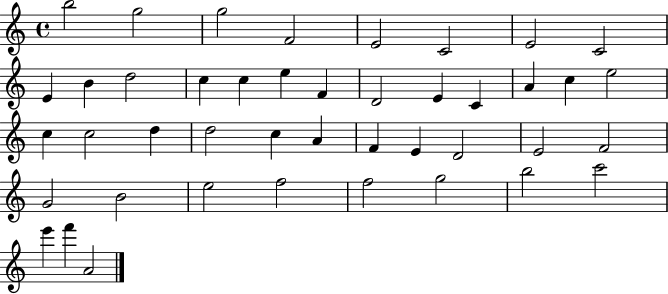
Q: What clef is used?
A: treble